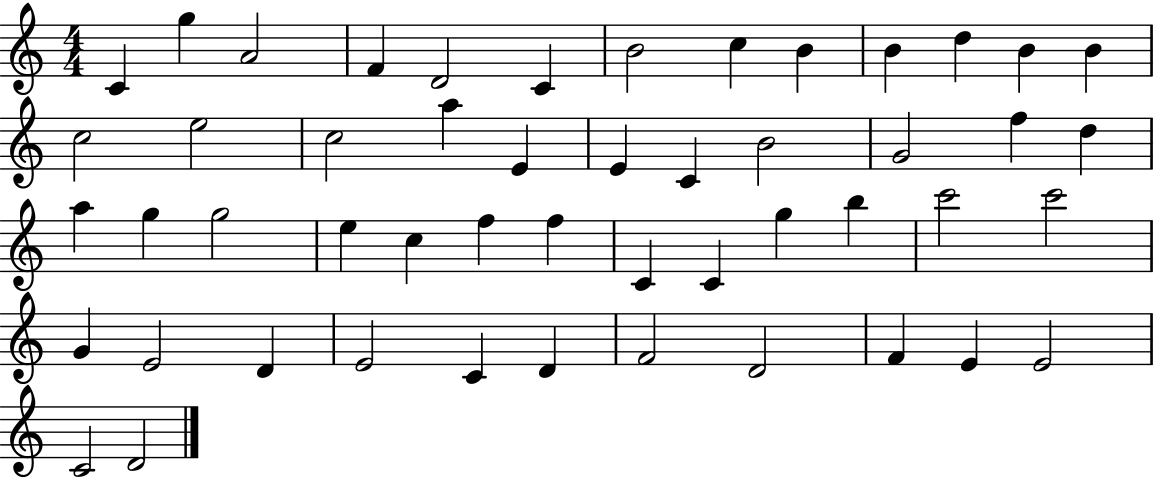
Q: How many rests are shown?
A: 0